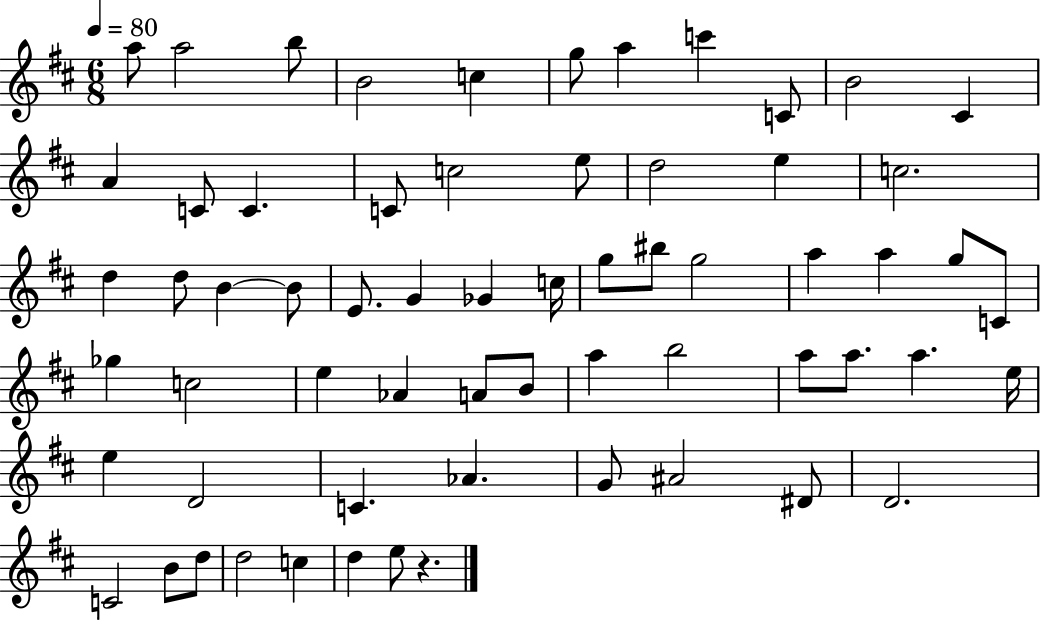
A5/e A5/h B5/e B4/h C5/q G5/e A5/q C6/q C4/e B4/h C#4/q A4/q C4/e C4/q. C4/e C5/h E5/e D5/h E5/q C5/h. D5/q D5/e B4/q B4/e E4/e. G4/q Gb4/q C5/s G5/e B#5/e G5/h A5/q A5/q G5/e C4/e Gb5/q C5/h E5/q Ab4/q A4/e B4/e A5/q B5/h A5/e A5/e. A5/q. E5/s E5/q D4/h C4/q. Ab4/q. G4/e A#4/h D#4/e D4/h. C4/h B4/e D5/e D5/h C5/q D5/q E5/e R/q.